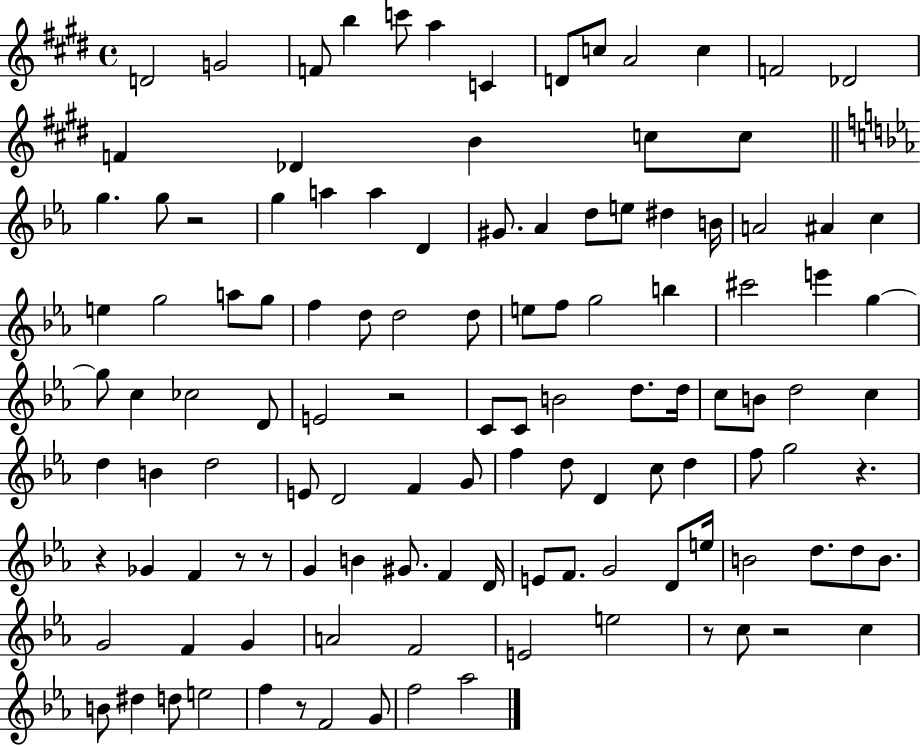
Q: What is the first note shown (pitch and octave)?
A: D4